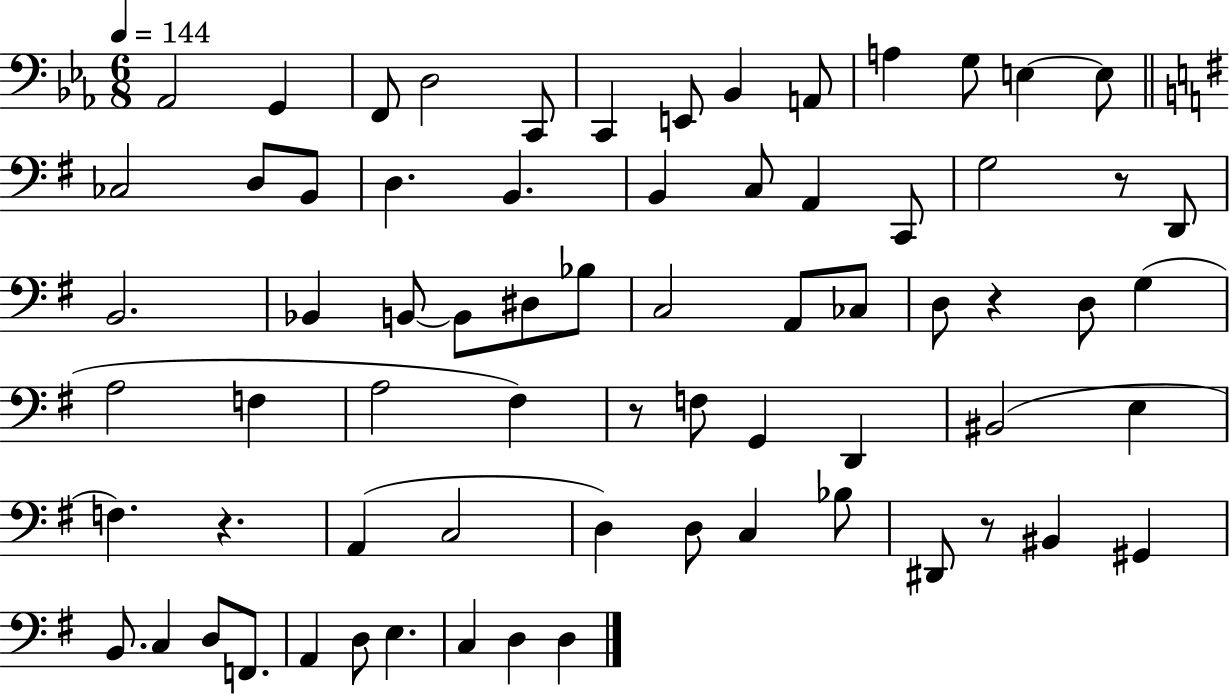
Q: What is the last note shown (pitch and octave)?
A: D3